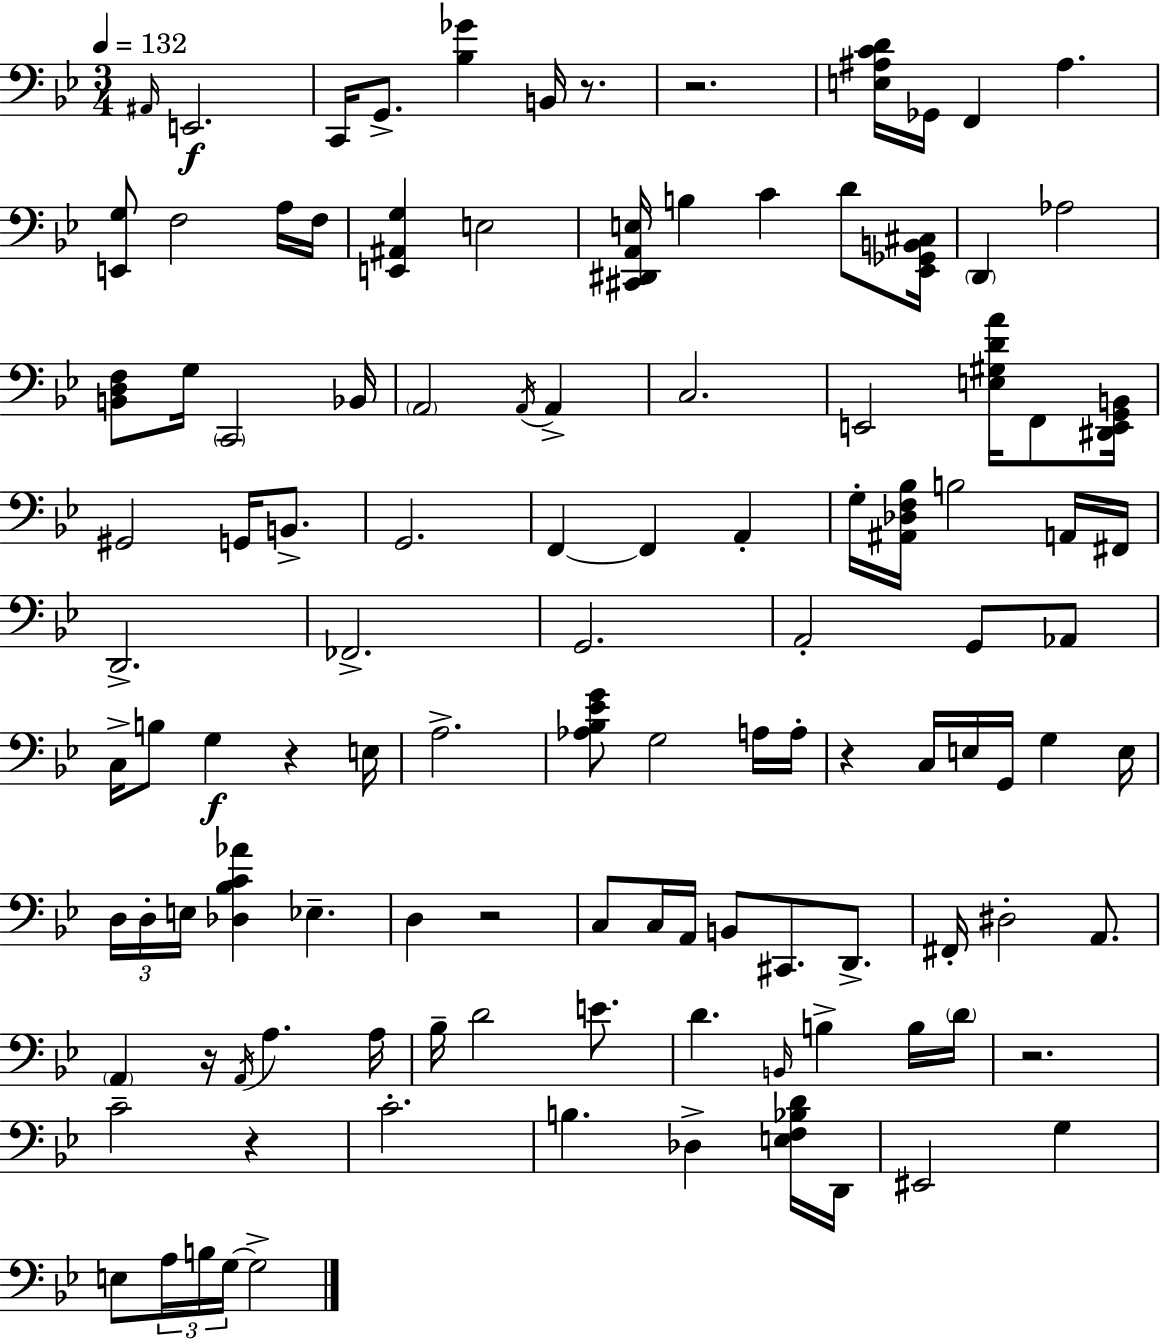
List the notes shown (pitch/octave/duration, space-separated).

{A#2/s} E2/h. C2/s G2/e. [Bb3,Gb4]/q B2/s R/e. R/h. [E3,A#3,C4,D4]/s Gb2/s F2/q A#3/q. [E2,G3]/e F3/h A3/s F3/s [E2,A#2,G3]/q E3/h [C#2,D#2,A2,E3]/s B3/q C4/q D4/e [Eb2,Gb2,B2,C#3]/s D2/q Ab3/h [B2,D3,F3]/e G3/s C2/h Bb2/s A2/h {A2/s} A2/q C3/h. E2/h [E3,G#3,D4,A4]/s F2/e [D#2,E2,G2,B2]/s G#2/h G2/s B2/e. G2/h. F2/q F2/q A2/q G3/s [A#2,Db3,F3,Bb3]/s B3/h A2/s F#2/s D2/h. Fb2/h. G2/h. A2/h G2/e Ab2/e C3/s B3/e G3/q R/q E3/s A3/h. [Ab3,Bb3,Eb4,G4]/e G3/h A3/s A3/s R/q C3/s E3/s G2/s G3/q E3/s 3(D3/s D3/s E3/s) [Db3,Bb3,C4,Ab4]/q Eb3/q. D3/q R/h C3/e C3/s A2/s B2/e C#2/e. D2/e. F#2/s D#3/h A2/e. A2/q R/s {A2/s} A3/q. A3/s Bb3/s D4/h E4/e. D4/q. {B2/s} B3/q B3/s D4/s R/h. C4/h R/q C4/h. B3/q. Db3/q [E3,F3,Bb3,D4]/s D2/s E#2/h G3/q E3/e 3(A3/s B3/s G3/s) G3/h